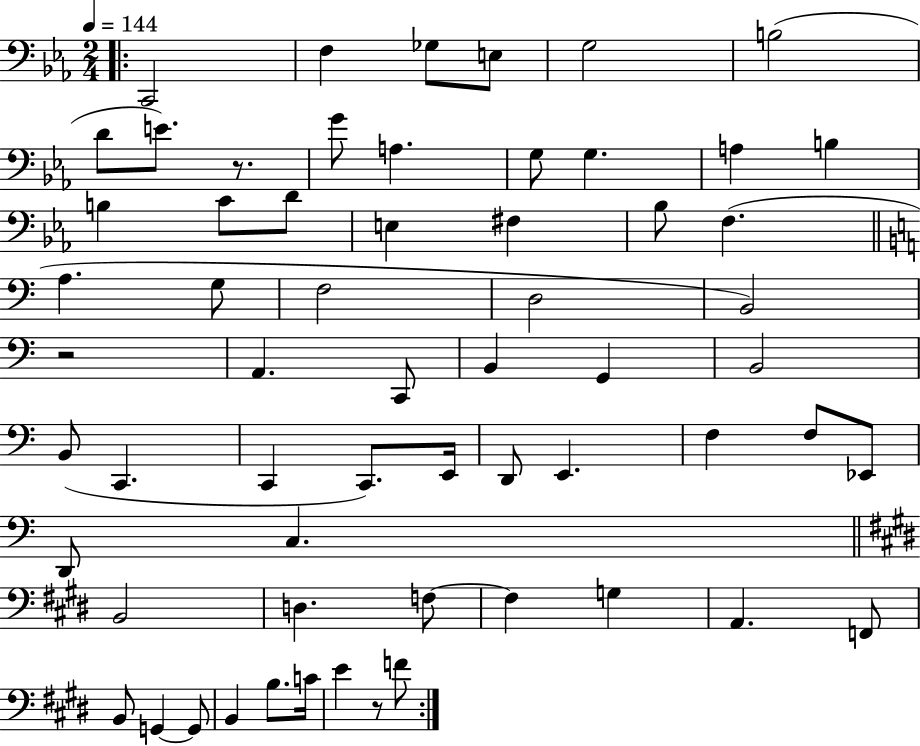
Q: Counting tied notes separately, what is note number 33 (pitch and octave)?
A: C2